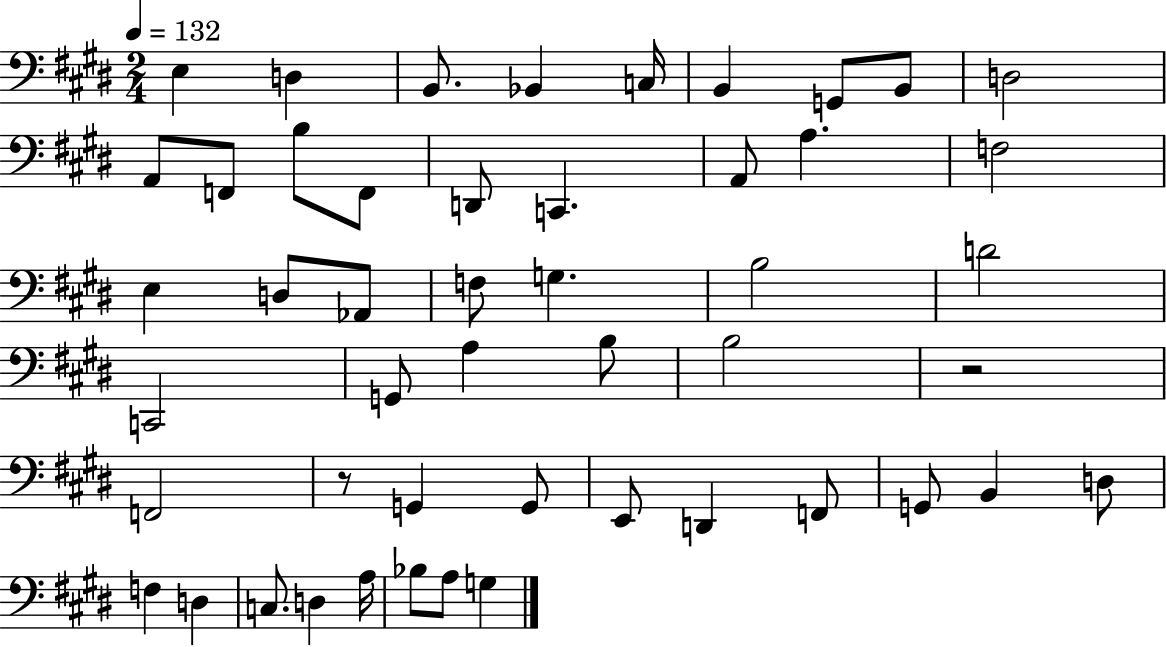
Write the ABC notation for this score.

X:1
T:
M:2/4
L:1/8
Q:1/4=132
K:E clef=bass
E,2 =D,2 | B,,3/2 _B,,2 =C,/2 | B,,2 =G,, B,, | =D,4 |
A,, =F,, B, =F,, | =D,, =C,,3 | A,, A,3 | =F,4 |
E,2 =D, _A,, | =F, =G,3 | B,4 | =D4 |
=C,,4 | =G,, A,2 B, | B,4 | z4 |
=F,,4 | z =G,,2 =G,, | E,, =D,,2 =F,, | =G,, B,,2 =D, |
=F,2 =D,2 | =C,3/2 =D,2 A,/2 | _B, A, =G,2 |]